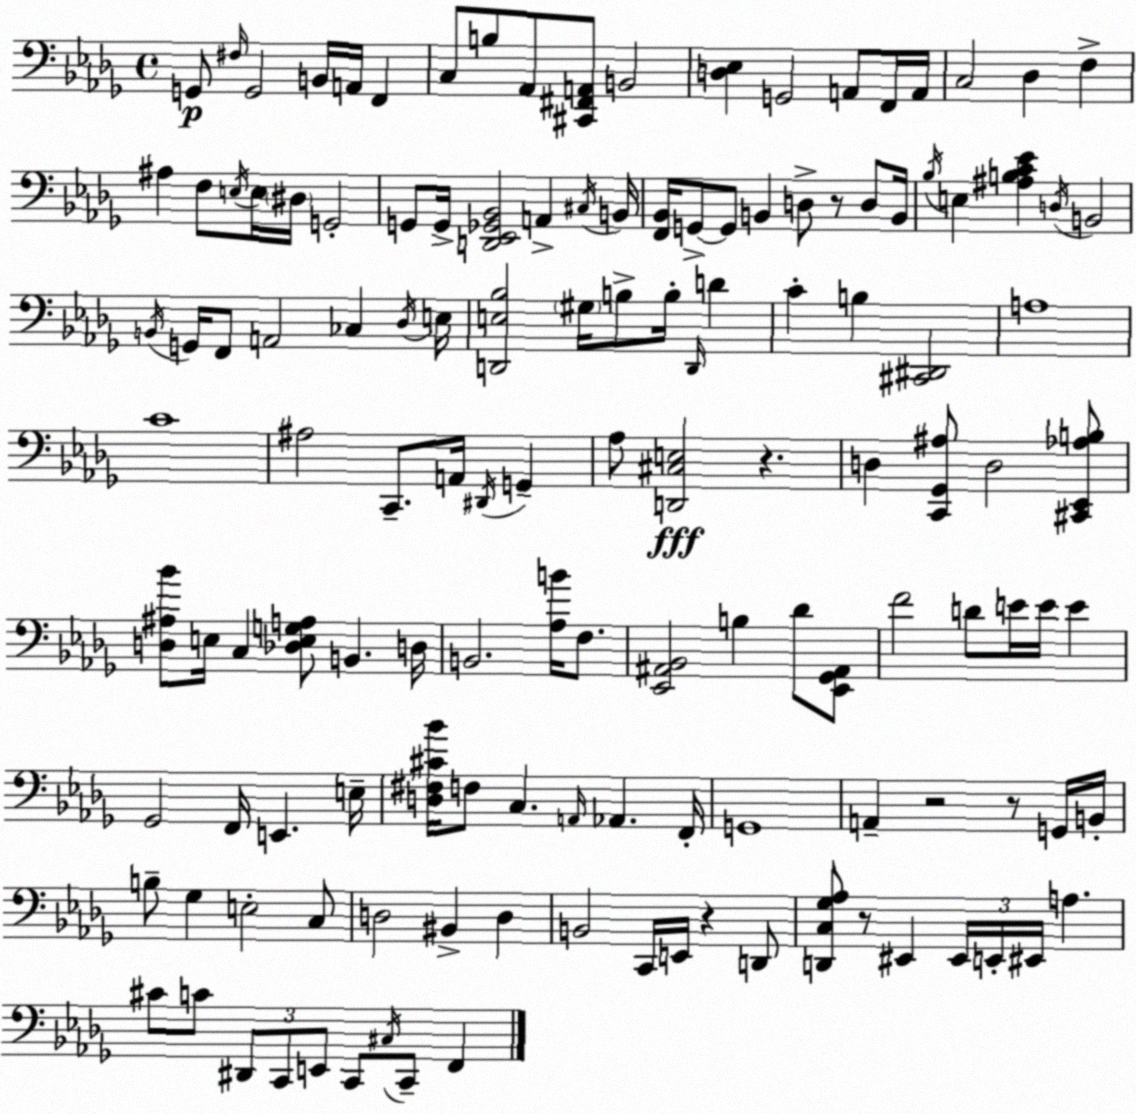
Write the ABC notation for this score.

X:1
T:
M:C
L:1/8
K:Bbm clef=bass
!p!=G,, {^F,/2} =G,,4 =B,,/2 =A,,/2 =F,,2 | C, =B, A,, [^C,,^F,,=A,,] =B,,4 | [=D,E,]2 =G,,4 =A,, F,,/2 =A,,/2 | C,4 D,2 !accent!F,2 |
^A,2 F, {/=E,/2} =E,/2 ^D,/2 .=G,,4 | =G,, !accent!=G,,/2 [=D,,E,,_G,,B,,]4 !accent!=A,,2 {/^C,/2} =B,,/2 | [F,,B,,]/2 !accent!=G,,- =G,, =B,,2 !accent!=D, z =D, =B,,/2 | {/B,/2} =E,2 [^A,=B,C_E]2 {/=D,/2} =B,,4 |
{/=B,,/2} =G,,/2 F,, =A,,4 _C,2 {/D,/2} =E,/2 | [=D,,=E,B,]4 ^G,/2 !accent!=B, .=B,/2 {=D,,/2} =D2 | .C2 =B,2 [^C,,^D,,]4 | =A,8 |
C8 | ^A,4 !tenuto!C,,3/2 =A,,/2 {/^D,,/2} !tenuto!=G,,2 | A, !fff![=D,,^C,=E,]4 z3 | =D,2 [C,,G,,^A,] =D,4 [^C,,E,,_A,=B,] |
[=D,^A,B] =E,/2 C,2 [_D,=E,=G,=A,] =B,,3 =D,/2 | =B,,6 [A,=B]/2 F,3/2 | [E,,^A,,B,,]4 =B,2 D [E,,G,,^A,,] | F4 =D =E/2 =E/2 =E2 |
G,,4 F,,/2 =E,,3 !tenuto!=E,/2 | [=D,^F,^CB]/2 =F, =C,3 {=A,,/2} _A,,3 .=F,,/2 | =G,,8 | !tenuto!=A,,2 z4 z =G,,/2 .=B,,/2 |
!tenuto!=B, G,2 .=E,4 C, | =D,4 !accent!^B,,2 =D,2 | =B,,4 C,,/2 =E,,/2 z2 =D,, | [=D,,C,G,A,] z ^E,,2 (3^E,,/2 .=E,,/2 ^E,,/2 =A,3 |
^C =C (3^D,, =C,, =E,, =C,, {/^C,/2} !tenuto!=C,, F,,2 |]